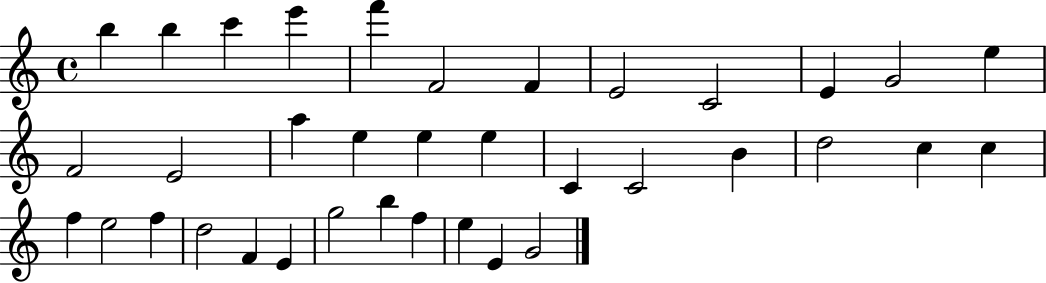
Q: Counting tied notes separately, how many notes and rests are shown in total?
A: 36